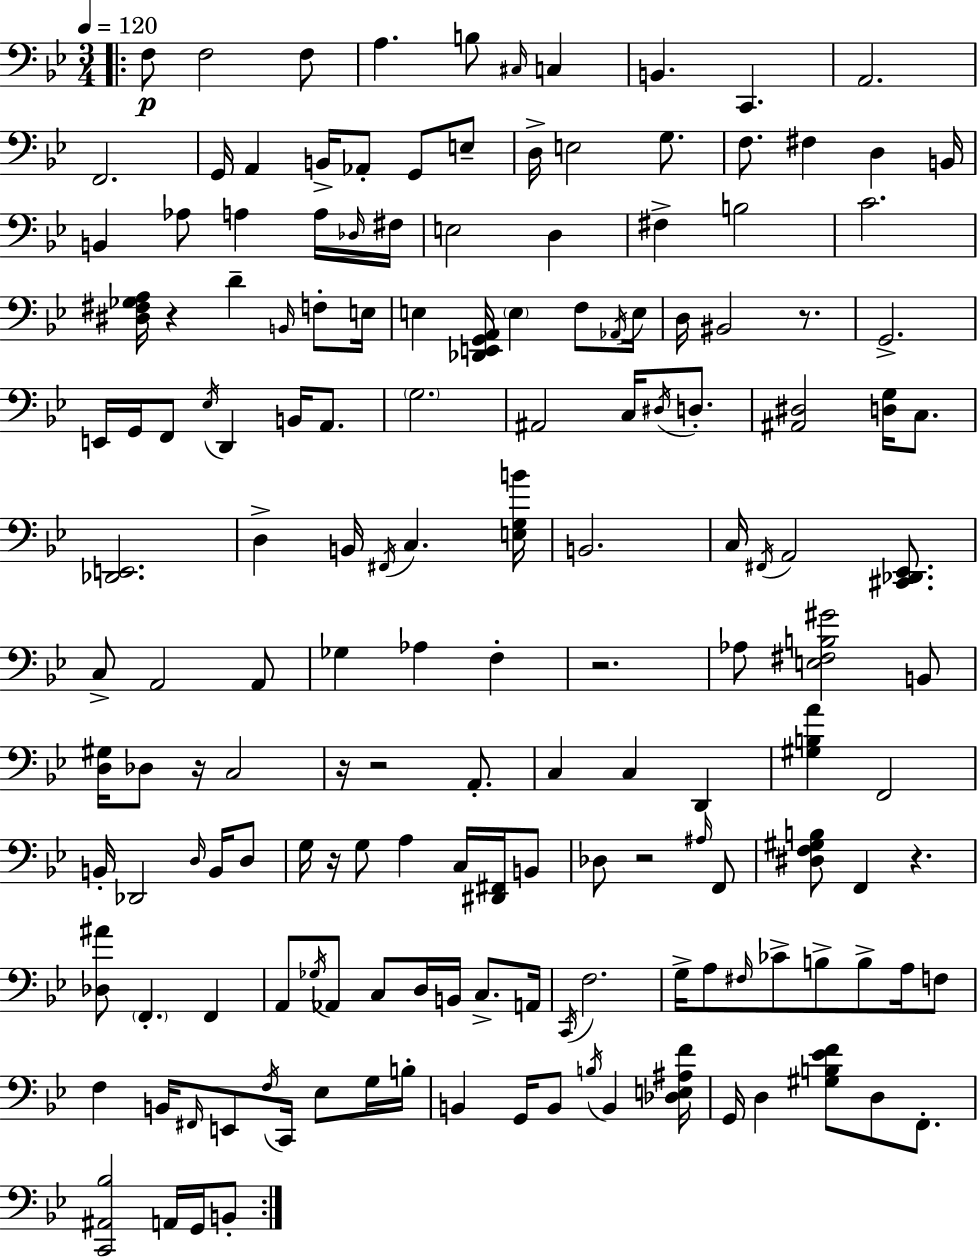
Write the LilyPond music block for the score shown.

{
  \clef bass
  \numericTimeSignature
  \time 3/4
  \key bes \major
  \tempo 4 = 120
  \repeat volta 2 { \bar ".|:" f8\p f2 f8 | a4. b8 \grace { cis16 } c4 | b,4. c,4. | a,2. | \break f,2. | g,16 a,4 b,16-> aes,8-. g,8 e8-- | d16-> e2 g8. | f8. fis4 d4 b,16 | \break b,4 aes8 a4 a16 \grace { des16 } fis16 | e2 d4 | fis4-> b2 | c'2. | \break <dis fis ges a>16 r4 d'4-- \grace { b,16 } f8-. e16 | e4 <des, e, g, a,>16 \parenthesize e4 f8 \acciaccatura { aes,16 } e16 | d16 bis,2 r8. | g,2.-> | \break e,16 g,16 f,8 \acciaccatura { ees16 } d,4 b,16 a,8. | \parenthesize g2. | ais,2 c16 \acciaccatura { dis16 } d8.-. | <ais, dis>2 <d g>16 c8. | \break <des, e,>2. | d4-> b,16 \acciaccatura { fis,16 } c4. <e g b'>16 | b,2. | c16 \acciaccatura { fis,16 } a,2 <cis, des, ees,>8. | \break c8-> a,2 a,8 | ges4 aes4 f4-. | r2. | aes8 <e fis b gis'>2 b,8 | \break <d gis>16 des8 r16 c2 | r16 r2 a,8.-. | c4 c4 d,4 | <gis b a'>4 f,2 | \break b,16-. des,2 \grace { d16 } b,16 d8 | g16 r16 g8 a4 c16 <dis, fis,>16 b,8 | des8 r2 \grace { ais16 } f,8 | <dis f gis b>8 f,4 r4. | \break <des ais'>8 \parenthesize f,4.-. f,4 | a,8 \acciaccatura { ges16 } aes,8 c8 d16 b,16 c8.-> a,16 | \acciaccatura { c,16 } f2. | g16-> a8 \grace { fis16 } ces'8-> b8-> b8-> a16 f8 | \break f4 b,16 \grace { fis,16 } e,8 \acciaccatura { f16 } c,16 ees8 g16 b16-. | b,4 g,16 b,8 \acciaccatura { b16 } b,4 <des e ais f'>16 | g,16 d4 <gis b ees' f'>8 d8 f,8.-. | <c, ais, bes>2 a,16 g,16 b,8-. | \break }
}